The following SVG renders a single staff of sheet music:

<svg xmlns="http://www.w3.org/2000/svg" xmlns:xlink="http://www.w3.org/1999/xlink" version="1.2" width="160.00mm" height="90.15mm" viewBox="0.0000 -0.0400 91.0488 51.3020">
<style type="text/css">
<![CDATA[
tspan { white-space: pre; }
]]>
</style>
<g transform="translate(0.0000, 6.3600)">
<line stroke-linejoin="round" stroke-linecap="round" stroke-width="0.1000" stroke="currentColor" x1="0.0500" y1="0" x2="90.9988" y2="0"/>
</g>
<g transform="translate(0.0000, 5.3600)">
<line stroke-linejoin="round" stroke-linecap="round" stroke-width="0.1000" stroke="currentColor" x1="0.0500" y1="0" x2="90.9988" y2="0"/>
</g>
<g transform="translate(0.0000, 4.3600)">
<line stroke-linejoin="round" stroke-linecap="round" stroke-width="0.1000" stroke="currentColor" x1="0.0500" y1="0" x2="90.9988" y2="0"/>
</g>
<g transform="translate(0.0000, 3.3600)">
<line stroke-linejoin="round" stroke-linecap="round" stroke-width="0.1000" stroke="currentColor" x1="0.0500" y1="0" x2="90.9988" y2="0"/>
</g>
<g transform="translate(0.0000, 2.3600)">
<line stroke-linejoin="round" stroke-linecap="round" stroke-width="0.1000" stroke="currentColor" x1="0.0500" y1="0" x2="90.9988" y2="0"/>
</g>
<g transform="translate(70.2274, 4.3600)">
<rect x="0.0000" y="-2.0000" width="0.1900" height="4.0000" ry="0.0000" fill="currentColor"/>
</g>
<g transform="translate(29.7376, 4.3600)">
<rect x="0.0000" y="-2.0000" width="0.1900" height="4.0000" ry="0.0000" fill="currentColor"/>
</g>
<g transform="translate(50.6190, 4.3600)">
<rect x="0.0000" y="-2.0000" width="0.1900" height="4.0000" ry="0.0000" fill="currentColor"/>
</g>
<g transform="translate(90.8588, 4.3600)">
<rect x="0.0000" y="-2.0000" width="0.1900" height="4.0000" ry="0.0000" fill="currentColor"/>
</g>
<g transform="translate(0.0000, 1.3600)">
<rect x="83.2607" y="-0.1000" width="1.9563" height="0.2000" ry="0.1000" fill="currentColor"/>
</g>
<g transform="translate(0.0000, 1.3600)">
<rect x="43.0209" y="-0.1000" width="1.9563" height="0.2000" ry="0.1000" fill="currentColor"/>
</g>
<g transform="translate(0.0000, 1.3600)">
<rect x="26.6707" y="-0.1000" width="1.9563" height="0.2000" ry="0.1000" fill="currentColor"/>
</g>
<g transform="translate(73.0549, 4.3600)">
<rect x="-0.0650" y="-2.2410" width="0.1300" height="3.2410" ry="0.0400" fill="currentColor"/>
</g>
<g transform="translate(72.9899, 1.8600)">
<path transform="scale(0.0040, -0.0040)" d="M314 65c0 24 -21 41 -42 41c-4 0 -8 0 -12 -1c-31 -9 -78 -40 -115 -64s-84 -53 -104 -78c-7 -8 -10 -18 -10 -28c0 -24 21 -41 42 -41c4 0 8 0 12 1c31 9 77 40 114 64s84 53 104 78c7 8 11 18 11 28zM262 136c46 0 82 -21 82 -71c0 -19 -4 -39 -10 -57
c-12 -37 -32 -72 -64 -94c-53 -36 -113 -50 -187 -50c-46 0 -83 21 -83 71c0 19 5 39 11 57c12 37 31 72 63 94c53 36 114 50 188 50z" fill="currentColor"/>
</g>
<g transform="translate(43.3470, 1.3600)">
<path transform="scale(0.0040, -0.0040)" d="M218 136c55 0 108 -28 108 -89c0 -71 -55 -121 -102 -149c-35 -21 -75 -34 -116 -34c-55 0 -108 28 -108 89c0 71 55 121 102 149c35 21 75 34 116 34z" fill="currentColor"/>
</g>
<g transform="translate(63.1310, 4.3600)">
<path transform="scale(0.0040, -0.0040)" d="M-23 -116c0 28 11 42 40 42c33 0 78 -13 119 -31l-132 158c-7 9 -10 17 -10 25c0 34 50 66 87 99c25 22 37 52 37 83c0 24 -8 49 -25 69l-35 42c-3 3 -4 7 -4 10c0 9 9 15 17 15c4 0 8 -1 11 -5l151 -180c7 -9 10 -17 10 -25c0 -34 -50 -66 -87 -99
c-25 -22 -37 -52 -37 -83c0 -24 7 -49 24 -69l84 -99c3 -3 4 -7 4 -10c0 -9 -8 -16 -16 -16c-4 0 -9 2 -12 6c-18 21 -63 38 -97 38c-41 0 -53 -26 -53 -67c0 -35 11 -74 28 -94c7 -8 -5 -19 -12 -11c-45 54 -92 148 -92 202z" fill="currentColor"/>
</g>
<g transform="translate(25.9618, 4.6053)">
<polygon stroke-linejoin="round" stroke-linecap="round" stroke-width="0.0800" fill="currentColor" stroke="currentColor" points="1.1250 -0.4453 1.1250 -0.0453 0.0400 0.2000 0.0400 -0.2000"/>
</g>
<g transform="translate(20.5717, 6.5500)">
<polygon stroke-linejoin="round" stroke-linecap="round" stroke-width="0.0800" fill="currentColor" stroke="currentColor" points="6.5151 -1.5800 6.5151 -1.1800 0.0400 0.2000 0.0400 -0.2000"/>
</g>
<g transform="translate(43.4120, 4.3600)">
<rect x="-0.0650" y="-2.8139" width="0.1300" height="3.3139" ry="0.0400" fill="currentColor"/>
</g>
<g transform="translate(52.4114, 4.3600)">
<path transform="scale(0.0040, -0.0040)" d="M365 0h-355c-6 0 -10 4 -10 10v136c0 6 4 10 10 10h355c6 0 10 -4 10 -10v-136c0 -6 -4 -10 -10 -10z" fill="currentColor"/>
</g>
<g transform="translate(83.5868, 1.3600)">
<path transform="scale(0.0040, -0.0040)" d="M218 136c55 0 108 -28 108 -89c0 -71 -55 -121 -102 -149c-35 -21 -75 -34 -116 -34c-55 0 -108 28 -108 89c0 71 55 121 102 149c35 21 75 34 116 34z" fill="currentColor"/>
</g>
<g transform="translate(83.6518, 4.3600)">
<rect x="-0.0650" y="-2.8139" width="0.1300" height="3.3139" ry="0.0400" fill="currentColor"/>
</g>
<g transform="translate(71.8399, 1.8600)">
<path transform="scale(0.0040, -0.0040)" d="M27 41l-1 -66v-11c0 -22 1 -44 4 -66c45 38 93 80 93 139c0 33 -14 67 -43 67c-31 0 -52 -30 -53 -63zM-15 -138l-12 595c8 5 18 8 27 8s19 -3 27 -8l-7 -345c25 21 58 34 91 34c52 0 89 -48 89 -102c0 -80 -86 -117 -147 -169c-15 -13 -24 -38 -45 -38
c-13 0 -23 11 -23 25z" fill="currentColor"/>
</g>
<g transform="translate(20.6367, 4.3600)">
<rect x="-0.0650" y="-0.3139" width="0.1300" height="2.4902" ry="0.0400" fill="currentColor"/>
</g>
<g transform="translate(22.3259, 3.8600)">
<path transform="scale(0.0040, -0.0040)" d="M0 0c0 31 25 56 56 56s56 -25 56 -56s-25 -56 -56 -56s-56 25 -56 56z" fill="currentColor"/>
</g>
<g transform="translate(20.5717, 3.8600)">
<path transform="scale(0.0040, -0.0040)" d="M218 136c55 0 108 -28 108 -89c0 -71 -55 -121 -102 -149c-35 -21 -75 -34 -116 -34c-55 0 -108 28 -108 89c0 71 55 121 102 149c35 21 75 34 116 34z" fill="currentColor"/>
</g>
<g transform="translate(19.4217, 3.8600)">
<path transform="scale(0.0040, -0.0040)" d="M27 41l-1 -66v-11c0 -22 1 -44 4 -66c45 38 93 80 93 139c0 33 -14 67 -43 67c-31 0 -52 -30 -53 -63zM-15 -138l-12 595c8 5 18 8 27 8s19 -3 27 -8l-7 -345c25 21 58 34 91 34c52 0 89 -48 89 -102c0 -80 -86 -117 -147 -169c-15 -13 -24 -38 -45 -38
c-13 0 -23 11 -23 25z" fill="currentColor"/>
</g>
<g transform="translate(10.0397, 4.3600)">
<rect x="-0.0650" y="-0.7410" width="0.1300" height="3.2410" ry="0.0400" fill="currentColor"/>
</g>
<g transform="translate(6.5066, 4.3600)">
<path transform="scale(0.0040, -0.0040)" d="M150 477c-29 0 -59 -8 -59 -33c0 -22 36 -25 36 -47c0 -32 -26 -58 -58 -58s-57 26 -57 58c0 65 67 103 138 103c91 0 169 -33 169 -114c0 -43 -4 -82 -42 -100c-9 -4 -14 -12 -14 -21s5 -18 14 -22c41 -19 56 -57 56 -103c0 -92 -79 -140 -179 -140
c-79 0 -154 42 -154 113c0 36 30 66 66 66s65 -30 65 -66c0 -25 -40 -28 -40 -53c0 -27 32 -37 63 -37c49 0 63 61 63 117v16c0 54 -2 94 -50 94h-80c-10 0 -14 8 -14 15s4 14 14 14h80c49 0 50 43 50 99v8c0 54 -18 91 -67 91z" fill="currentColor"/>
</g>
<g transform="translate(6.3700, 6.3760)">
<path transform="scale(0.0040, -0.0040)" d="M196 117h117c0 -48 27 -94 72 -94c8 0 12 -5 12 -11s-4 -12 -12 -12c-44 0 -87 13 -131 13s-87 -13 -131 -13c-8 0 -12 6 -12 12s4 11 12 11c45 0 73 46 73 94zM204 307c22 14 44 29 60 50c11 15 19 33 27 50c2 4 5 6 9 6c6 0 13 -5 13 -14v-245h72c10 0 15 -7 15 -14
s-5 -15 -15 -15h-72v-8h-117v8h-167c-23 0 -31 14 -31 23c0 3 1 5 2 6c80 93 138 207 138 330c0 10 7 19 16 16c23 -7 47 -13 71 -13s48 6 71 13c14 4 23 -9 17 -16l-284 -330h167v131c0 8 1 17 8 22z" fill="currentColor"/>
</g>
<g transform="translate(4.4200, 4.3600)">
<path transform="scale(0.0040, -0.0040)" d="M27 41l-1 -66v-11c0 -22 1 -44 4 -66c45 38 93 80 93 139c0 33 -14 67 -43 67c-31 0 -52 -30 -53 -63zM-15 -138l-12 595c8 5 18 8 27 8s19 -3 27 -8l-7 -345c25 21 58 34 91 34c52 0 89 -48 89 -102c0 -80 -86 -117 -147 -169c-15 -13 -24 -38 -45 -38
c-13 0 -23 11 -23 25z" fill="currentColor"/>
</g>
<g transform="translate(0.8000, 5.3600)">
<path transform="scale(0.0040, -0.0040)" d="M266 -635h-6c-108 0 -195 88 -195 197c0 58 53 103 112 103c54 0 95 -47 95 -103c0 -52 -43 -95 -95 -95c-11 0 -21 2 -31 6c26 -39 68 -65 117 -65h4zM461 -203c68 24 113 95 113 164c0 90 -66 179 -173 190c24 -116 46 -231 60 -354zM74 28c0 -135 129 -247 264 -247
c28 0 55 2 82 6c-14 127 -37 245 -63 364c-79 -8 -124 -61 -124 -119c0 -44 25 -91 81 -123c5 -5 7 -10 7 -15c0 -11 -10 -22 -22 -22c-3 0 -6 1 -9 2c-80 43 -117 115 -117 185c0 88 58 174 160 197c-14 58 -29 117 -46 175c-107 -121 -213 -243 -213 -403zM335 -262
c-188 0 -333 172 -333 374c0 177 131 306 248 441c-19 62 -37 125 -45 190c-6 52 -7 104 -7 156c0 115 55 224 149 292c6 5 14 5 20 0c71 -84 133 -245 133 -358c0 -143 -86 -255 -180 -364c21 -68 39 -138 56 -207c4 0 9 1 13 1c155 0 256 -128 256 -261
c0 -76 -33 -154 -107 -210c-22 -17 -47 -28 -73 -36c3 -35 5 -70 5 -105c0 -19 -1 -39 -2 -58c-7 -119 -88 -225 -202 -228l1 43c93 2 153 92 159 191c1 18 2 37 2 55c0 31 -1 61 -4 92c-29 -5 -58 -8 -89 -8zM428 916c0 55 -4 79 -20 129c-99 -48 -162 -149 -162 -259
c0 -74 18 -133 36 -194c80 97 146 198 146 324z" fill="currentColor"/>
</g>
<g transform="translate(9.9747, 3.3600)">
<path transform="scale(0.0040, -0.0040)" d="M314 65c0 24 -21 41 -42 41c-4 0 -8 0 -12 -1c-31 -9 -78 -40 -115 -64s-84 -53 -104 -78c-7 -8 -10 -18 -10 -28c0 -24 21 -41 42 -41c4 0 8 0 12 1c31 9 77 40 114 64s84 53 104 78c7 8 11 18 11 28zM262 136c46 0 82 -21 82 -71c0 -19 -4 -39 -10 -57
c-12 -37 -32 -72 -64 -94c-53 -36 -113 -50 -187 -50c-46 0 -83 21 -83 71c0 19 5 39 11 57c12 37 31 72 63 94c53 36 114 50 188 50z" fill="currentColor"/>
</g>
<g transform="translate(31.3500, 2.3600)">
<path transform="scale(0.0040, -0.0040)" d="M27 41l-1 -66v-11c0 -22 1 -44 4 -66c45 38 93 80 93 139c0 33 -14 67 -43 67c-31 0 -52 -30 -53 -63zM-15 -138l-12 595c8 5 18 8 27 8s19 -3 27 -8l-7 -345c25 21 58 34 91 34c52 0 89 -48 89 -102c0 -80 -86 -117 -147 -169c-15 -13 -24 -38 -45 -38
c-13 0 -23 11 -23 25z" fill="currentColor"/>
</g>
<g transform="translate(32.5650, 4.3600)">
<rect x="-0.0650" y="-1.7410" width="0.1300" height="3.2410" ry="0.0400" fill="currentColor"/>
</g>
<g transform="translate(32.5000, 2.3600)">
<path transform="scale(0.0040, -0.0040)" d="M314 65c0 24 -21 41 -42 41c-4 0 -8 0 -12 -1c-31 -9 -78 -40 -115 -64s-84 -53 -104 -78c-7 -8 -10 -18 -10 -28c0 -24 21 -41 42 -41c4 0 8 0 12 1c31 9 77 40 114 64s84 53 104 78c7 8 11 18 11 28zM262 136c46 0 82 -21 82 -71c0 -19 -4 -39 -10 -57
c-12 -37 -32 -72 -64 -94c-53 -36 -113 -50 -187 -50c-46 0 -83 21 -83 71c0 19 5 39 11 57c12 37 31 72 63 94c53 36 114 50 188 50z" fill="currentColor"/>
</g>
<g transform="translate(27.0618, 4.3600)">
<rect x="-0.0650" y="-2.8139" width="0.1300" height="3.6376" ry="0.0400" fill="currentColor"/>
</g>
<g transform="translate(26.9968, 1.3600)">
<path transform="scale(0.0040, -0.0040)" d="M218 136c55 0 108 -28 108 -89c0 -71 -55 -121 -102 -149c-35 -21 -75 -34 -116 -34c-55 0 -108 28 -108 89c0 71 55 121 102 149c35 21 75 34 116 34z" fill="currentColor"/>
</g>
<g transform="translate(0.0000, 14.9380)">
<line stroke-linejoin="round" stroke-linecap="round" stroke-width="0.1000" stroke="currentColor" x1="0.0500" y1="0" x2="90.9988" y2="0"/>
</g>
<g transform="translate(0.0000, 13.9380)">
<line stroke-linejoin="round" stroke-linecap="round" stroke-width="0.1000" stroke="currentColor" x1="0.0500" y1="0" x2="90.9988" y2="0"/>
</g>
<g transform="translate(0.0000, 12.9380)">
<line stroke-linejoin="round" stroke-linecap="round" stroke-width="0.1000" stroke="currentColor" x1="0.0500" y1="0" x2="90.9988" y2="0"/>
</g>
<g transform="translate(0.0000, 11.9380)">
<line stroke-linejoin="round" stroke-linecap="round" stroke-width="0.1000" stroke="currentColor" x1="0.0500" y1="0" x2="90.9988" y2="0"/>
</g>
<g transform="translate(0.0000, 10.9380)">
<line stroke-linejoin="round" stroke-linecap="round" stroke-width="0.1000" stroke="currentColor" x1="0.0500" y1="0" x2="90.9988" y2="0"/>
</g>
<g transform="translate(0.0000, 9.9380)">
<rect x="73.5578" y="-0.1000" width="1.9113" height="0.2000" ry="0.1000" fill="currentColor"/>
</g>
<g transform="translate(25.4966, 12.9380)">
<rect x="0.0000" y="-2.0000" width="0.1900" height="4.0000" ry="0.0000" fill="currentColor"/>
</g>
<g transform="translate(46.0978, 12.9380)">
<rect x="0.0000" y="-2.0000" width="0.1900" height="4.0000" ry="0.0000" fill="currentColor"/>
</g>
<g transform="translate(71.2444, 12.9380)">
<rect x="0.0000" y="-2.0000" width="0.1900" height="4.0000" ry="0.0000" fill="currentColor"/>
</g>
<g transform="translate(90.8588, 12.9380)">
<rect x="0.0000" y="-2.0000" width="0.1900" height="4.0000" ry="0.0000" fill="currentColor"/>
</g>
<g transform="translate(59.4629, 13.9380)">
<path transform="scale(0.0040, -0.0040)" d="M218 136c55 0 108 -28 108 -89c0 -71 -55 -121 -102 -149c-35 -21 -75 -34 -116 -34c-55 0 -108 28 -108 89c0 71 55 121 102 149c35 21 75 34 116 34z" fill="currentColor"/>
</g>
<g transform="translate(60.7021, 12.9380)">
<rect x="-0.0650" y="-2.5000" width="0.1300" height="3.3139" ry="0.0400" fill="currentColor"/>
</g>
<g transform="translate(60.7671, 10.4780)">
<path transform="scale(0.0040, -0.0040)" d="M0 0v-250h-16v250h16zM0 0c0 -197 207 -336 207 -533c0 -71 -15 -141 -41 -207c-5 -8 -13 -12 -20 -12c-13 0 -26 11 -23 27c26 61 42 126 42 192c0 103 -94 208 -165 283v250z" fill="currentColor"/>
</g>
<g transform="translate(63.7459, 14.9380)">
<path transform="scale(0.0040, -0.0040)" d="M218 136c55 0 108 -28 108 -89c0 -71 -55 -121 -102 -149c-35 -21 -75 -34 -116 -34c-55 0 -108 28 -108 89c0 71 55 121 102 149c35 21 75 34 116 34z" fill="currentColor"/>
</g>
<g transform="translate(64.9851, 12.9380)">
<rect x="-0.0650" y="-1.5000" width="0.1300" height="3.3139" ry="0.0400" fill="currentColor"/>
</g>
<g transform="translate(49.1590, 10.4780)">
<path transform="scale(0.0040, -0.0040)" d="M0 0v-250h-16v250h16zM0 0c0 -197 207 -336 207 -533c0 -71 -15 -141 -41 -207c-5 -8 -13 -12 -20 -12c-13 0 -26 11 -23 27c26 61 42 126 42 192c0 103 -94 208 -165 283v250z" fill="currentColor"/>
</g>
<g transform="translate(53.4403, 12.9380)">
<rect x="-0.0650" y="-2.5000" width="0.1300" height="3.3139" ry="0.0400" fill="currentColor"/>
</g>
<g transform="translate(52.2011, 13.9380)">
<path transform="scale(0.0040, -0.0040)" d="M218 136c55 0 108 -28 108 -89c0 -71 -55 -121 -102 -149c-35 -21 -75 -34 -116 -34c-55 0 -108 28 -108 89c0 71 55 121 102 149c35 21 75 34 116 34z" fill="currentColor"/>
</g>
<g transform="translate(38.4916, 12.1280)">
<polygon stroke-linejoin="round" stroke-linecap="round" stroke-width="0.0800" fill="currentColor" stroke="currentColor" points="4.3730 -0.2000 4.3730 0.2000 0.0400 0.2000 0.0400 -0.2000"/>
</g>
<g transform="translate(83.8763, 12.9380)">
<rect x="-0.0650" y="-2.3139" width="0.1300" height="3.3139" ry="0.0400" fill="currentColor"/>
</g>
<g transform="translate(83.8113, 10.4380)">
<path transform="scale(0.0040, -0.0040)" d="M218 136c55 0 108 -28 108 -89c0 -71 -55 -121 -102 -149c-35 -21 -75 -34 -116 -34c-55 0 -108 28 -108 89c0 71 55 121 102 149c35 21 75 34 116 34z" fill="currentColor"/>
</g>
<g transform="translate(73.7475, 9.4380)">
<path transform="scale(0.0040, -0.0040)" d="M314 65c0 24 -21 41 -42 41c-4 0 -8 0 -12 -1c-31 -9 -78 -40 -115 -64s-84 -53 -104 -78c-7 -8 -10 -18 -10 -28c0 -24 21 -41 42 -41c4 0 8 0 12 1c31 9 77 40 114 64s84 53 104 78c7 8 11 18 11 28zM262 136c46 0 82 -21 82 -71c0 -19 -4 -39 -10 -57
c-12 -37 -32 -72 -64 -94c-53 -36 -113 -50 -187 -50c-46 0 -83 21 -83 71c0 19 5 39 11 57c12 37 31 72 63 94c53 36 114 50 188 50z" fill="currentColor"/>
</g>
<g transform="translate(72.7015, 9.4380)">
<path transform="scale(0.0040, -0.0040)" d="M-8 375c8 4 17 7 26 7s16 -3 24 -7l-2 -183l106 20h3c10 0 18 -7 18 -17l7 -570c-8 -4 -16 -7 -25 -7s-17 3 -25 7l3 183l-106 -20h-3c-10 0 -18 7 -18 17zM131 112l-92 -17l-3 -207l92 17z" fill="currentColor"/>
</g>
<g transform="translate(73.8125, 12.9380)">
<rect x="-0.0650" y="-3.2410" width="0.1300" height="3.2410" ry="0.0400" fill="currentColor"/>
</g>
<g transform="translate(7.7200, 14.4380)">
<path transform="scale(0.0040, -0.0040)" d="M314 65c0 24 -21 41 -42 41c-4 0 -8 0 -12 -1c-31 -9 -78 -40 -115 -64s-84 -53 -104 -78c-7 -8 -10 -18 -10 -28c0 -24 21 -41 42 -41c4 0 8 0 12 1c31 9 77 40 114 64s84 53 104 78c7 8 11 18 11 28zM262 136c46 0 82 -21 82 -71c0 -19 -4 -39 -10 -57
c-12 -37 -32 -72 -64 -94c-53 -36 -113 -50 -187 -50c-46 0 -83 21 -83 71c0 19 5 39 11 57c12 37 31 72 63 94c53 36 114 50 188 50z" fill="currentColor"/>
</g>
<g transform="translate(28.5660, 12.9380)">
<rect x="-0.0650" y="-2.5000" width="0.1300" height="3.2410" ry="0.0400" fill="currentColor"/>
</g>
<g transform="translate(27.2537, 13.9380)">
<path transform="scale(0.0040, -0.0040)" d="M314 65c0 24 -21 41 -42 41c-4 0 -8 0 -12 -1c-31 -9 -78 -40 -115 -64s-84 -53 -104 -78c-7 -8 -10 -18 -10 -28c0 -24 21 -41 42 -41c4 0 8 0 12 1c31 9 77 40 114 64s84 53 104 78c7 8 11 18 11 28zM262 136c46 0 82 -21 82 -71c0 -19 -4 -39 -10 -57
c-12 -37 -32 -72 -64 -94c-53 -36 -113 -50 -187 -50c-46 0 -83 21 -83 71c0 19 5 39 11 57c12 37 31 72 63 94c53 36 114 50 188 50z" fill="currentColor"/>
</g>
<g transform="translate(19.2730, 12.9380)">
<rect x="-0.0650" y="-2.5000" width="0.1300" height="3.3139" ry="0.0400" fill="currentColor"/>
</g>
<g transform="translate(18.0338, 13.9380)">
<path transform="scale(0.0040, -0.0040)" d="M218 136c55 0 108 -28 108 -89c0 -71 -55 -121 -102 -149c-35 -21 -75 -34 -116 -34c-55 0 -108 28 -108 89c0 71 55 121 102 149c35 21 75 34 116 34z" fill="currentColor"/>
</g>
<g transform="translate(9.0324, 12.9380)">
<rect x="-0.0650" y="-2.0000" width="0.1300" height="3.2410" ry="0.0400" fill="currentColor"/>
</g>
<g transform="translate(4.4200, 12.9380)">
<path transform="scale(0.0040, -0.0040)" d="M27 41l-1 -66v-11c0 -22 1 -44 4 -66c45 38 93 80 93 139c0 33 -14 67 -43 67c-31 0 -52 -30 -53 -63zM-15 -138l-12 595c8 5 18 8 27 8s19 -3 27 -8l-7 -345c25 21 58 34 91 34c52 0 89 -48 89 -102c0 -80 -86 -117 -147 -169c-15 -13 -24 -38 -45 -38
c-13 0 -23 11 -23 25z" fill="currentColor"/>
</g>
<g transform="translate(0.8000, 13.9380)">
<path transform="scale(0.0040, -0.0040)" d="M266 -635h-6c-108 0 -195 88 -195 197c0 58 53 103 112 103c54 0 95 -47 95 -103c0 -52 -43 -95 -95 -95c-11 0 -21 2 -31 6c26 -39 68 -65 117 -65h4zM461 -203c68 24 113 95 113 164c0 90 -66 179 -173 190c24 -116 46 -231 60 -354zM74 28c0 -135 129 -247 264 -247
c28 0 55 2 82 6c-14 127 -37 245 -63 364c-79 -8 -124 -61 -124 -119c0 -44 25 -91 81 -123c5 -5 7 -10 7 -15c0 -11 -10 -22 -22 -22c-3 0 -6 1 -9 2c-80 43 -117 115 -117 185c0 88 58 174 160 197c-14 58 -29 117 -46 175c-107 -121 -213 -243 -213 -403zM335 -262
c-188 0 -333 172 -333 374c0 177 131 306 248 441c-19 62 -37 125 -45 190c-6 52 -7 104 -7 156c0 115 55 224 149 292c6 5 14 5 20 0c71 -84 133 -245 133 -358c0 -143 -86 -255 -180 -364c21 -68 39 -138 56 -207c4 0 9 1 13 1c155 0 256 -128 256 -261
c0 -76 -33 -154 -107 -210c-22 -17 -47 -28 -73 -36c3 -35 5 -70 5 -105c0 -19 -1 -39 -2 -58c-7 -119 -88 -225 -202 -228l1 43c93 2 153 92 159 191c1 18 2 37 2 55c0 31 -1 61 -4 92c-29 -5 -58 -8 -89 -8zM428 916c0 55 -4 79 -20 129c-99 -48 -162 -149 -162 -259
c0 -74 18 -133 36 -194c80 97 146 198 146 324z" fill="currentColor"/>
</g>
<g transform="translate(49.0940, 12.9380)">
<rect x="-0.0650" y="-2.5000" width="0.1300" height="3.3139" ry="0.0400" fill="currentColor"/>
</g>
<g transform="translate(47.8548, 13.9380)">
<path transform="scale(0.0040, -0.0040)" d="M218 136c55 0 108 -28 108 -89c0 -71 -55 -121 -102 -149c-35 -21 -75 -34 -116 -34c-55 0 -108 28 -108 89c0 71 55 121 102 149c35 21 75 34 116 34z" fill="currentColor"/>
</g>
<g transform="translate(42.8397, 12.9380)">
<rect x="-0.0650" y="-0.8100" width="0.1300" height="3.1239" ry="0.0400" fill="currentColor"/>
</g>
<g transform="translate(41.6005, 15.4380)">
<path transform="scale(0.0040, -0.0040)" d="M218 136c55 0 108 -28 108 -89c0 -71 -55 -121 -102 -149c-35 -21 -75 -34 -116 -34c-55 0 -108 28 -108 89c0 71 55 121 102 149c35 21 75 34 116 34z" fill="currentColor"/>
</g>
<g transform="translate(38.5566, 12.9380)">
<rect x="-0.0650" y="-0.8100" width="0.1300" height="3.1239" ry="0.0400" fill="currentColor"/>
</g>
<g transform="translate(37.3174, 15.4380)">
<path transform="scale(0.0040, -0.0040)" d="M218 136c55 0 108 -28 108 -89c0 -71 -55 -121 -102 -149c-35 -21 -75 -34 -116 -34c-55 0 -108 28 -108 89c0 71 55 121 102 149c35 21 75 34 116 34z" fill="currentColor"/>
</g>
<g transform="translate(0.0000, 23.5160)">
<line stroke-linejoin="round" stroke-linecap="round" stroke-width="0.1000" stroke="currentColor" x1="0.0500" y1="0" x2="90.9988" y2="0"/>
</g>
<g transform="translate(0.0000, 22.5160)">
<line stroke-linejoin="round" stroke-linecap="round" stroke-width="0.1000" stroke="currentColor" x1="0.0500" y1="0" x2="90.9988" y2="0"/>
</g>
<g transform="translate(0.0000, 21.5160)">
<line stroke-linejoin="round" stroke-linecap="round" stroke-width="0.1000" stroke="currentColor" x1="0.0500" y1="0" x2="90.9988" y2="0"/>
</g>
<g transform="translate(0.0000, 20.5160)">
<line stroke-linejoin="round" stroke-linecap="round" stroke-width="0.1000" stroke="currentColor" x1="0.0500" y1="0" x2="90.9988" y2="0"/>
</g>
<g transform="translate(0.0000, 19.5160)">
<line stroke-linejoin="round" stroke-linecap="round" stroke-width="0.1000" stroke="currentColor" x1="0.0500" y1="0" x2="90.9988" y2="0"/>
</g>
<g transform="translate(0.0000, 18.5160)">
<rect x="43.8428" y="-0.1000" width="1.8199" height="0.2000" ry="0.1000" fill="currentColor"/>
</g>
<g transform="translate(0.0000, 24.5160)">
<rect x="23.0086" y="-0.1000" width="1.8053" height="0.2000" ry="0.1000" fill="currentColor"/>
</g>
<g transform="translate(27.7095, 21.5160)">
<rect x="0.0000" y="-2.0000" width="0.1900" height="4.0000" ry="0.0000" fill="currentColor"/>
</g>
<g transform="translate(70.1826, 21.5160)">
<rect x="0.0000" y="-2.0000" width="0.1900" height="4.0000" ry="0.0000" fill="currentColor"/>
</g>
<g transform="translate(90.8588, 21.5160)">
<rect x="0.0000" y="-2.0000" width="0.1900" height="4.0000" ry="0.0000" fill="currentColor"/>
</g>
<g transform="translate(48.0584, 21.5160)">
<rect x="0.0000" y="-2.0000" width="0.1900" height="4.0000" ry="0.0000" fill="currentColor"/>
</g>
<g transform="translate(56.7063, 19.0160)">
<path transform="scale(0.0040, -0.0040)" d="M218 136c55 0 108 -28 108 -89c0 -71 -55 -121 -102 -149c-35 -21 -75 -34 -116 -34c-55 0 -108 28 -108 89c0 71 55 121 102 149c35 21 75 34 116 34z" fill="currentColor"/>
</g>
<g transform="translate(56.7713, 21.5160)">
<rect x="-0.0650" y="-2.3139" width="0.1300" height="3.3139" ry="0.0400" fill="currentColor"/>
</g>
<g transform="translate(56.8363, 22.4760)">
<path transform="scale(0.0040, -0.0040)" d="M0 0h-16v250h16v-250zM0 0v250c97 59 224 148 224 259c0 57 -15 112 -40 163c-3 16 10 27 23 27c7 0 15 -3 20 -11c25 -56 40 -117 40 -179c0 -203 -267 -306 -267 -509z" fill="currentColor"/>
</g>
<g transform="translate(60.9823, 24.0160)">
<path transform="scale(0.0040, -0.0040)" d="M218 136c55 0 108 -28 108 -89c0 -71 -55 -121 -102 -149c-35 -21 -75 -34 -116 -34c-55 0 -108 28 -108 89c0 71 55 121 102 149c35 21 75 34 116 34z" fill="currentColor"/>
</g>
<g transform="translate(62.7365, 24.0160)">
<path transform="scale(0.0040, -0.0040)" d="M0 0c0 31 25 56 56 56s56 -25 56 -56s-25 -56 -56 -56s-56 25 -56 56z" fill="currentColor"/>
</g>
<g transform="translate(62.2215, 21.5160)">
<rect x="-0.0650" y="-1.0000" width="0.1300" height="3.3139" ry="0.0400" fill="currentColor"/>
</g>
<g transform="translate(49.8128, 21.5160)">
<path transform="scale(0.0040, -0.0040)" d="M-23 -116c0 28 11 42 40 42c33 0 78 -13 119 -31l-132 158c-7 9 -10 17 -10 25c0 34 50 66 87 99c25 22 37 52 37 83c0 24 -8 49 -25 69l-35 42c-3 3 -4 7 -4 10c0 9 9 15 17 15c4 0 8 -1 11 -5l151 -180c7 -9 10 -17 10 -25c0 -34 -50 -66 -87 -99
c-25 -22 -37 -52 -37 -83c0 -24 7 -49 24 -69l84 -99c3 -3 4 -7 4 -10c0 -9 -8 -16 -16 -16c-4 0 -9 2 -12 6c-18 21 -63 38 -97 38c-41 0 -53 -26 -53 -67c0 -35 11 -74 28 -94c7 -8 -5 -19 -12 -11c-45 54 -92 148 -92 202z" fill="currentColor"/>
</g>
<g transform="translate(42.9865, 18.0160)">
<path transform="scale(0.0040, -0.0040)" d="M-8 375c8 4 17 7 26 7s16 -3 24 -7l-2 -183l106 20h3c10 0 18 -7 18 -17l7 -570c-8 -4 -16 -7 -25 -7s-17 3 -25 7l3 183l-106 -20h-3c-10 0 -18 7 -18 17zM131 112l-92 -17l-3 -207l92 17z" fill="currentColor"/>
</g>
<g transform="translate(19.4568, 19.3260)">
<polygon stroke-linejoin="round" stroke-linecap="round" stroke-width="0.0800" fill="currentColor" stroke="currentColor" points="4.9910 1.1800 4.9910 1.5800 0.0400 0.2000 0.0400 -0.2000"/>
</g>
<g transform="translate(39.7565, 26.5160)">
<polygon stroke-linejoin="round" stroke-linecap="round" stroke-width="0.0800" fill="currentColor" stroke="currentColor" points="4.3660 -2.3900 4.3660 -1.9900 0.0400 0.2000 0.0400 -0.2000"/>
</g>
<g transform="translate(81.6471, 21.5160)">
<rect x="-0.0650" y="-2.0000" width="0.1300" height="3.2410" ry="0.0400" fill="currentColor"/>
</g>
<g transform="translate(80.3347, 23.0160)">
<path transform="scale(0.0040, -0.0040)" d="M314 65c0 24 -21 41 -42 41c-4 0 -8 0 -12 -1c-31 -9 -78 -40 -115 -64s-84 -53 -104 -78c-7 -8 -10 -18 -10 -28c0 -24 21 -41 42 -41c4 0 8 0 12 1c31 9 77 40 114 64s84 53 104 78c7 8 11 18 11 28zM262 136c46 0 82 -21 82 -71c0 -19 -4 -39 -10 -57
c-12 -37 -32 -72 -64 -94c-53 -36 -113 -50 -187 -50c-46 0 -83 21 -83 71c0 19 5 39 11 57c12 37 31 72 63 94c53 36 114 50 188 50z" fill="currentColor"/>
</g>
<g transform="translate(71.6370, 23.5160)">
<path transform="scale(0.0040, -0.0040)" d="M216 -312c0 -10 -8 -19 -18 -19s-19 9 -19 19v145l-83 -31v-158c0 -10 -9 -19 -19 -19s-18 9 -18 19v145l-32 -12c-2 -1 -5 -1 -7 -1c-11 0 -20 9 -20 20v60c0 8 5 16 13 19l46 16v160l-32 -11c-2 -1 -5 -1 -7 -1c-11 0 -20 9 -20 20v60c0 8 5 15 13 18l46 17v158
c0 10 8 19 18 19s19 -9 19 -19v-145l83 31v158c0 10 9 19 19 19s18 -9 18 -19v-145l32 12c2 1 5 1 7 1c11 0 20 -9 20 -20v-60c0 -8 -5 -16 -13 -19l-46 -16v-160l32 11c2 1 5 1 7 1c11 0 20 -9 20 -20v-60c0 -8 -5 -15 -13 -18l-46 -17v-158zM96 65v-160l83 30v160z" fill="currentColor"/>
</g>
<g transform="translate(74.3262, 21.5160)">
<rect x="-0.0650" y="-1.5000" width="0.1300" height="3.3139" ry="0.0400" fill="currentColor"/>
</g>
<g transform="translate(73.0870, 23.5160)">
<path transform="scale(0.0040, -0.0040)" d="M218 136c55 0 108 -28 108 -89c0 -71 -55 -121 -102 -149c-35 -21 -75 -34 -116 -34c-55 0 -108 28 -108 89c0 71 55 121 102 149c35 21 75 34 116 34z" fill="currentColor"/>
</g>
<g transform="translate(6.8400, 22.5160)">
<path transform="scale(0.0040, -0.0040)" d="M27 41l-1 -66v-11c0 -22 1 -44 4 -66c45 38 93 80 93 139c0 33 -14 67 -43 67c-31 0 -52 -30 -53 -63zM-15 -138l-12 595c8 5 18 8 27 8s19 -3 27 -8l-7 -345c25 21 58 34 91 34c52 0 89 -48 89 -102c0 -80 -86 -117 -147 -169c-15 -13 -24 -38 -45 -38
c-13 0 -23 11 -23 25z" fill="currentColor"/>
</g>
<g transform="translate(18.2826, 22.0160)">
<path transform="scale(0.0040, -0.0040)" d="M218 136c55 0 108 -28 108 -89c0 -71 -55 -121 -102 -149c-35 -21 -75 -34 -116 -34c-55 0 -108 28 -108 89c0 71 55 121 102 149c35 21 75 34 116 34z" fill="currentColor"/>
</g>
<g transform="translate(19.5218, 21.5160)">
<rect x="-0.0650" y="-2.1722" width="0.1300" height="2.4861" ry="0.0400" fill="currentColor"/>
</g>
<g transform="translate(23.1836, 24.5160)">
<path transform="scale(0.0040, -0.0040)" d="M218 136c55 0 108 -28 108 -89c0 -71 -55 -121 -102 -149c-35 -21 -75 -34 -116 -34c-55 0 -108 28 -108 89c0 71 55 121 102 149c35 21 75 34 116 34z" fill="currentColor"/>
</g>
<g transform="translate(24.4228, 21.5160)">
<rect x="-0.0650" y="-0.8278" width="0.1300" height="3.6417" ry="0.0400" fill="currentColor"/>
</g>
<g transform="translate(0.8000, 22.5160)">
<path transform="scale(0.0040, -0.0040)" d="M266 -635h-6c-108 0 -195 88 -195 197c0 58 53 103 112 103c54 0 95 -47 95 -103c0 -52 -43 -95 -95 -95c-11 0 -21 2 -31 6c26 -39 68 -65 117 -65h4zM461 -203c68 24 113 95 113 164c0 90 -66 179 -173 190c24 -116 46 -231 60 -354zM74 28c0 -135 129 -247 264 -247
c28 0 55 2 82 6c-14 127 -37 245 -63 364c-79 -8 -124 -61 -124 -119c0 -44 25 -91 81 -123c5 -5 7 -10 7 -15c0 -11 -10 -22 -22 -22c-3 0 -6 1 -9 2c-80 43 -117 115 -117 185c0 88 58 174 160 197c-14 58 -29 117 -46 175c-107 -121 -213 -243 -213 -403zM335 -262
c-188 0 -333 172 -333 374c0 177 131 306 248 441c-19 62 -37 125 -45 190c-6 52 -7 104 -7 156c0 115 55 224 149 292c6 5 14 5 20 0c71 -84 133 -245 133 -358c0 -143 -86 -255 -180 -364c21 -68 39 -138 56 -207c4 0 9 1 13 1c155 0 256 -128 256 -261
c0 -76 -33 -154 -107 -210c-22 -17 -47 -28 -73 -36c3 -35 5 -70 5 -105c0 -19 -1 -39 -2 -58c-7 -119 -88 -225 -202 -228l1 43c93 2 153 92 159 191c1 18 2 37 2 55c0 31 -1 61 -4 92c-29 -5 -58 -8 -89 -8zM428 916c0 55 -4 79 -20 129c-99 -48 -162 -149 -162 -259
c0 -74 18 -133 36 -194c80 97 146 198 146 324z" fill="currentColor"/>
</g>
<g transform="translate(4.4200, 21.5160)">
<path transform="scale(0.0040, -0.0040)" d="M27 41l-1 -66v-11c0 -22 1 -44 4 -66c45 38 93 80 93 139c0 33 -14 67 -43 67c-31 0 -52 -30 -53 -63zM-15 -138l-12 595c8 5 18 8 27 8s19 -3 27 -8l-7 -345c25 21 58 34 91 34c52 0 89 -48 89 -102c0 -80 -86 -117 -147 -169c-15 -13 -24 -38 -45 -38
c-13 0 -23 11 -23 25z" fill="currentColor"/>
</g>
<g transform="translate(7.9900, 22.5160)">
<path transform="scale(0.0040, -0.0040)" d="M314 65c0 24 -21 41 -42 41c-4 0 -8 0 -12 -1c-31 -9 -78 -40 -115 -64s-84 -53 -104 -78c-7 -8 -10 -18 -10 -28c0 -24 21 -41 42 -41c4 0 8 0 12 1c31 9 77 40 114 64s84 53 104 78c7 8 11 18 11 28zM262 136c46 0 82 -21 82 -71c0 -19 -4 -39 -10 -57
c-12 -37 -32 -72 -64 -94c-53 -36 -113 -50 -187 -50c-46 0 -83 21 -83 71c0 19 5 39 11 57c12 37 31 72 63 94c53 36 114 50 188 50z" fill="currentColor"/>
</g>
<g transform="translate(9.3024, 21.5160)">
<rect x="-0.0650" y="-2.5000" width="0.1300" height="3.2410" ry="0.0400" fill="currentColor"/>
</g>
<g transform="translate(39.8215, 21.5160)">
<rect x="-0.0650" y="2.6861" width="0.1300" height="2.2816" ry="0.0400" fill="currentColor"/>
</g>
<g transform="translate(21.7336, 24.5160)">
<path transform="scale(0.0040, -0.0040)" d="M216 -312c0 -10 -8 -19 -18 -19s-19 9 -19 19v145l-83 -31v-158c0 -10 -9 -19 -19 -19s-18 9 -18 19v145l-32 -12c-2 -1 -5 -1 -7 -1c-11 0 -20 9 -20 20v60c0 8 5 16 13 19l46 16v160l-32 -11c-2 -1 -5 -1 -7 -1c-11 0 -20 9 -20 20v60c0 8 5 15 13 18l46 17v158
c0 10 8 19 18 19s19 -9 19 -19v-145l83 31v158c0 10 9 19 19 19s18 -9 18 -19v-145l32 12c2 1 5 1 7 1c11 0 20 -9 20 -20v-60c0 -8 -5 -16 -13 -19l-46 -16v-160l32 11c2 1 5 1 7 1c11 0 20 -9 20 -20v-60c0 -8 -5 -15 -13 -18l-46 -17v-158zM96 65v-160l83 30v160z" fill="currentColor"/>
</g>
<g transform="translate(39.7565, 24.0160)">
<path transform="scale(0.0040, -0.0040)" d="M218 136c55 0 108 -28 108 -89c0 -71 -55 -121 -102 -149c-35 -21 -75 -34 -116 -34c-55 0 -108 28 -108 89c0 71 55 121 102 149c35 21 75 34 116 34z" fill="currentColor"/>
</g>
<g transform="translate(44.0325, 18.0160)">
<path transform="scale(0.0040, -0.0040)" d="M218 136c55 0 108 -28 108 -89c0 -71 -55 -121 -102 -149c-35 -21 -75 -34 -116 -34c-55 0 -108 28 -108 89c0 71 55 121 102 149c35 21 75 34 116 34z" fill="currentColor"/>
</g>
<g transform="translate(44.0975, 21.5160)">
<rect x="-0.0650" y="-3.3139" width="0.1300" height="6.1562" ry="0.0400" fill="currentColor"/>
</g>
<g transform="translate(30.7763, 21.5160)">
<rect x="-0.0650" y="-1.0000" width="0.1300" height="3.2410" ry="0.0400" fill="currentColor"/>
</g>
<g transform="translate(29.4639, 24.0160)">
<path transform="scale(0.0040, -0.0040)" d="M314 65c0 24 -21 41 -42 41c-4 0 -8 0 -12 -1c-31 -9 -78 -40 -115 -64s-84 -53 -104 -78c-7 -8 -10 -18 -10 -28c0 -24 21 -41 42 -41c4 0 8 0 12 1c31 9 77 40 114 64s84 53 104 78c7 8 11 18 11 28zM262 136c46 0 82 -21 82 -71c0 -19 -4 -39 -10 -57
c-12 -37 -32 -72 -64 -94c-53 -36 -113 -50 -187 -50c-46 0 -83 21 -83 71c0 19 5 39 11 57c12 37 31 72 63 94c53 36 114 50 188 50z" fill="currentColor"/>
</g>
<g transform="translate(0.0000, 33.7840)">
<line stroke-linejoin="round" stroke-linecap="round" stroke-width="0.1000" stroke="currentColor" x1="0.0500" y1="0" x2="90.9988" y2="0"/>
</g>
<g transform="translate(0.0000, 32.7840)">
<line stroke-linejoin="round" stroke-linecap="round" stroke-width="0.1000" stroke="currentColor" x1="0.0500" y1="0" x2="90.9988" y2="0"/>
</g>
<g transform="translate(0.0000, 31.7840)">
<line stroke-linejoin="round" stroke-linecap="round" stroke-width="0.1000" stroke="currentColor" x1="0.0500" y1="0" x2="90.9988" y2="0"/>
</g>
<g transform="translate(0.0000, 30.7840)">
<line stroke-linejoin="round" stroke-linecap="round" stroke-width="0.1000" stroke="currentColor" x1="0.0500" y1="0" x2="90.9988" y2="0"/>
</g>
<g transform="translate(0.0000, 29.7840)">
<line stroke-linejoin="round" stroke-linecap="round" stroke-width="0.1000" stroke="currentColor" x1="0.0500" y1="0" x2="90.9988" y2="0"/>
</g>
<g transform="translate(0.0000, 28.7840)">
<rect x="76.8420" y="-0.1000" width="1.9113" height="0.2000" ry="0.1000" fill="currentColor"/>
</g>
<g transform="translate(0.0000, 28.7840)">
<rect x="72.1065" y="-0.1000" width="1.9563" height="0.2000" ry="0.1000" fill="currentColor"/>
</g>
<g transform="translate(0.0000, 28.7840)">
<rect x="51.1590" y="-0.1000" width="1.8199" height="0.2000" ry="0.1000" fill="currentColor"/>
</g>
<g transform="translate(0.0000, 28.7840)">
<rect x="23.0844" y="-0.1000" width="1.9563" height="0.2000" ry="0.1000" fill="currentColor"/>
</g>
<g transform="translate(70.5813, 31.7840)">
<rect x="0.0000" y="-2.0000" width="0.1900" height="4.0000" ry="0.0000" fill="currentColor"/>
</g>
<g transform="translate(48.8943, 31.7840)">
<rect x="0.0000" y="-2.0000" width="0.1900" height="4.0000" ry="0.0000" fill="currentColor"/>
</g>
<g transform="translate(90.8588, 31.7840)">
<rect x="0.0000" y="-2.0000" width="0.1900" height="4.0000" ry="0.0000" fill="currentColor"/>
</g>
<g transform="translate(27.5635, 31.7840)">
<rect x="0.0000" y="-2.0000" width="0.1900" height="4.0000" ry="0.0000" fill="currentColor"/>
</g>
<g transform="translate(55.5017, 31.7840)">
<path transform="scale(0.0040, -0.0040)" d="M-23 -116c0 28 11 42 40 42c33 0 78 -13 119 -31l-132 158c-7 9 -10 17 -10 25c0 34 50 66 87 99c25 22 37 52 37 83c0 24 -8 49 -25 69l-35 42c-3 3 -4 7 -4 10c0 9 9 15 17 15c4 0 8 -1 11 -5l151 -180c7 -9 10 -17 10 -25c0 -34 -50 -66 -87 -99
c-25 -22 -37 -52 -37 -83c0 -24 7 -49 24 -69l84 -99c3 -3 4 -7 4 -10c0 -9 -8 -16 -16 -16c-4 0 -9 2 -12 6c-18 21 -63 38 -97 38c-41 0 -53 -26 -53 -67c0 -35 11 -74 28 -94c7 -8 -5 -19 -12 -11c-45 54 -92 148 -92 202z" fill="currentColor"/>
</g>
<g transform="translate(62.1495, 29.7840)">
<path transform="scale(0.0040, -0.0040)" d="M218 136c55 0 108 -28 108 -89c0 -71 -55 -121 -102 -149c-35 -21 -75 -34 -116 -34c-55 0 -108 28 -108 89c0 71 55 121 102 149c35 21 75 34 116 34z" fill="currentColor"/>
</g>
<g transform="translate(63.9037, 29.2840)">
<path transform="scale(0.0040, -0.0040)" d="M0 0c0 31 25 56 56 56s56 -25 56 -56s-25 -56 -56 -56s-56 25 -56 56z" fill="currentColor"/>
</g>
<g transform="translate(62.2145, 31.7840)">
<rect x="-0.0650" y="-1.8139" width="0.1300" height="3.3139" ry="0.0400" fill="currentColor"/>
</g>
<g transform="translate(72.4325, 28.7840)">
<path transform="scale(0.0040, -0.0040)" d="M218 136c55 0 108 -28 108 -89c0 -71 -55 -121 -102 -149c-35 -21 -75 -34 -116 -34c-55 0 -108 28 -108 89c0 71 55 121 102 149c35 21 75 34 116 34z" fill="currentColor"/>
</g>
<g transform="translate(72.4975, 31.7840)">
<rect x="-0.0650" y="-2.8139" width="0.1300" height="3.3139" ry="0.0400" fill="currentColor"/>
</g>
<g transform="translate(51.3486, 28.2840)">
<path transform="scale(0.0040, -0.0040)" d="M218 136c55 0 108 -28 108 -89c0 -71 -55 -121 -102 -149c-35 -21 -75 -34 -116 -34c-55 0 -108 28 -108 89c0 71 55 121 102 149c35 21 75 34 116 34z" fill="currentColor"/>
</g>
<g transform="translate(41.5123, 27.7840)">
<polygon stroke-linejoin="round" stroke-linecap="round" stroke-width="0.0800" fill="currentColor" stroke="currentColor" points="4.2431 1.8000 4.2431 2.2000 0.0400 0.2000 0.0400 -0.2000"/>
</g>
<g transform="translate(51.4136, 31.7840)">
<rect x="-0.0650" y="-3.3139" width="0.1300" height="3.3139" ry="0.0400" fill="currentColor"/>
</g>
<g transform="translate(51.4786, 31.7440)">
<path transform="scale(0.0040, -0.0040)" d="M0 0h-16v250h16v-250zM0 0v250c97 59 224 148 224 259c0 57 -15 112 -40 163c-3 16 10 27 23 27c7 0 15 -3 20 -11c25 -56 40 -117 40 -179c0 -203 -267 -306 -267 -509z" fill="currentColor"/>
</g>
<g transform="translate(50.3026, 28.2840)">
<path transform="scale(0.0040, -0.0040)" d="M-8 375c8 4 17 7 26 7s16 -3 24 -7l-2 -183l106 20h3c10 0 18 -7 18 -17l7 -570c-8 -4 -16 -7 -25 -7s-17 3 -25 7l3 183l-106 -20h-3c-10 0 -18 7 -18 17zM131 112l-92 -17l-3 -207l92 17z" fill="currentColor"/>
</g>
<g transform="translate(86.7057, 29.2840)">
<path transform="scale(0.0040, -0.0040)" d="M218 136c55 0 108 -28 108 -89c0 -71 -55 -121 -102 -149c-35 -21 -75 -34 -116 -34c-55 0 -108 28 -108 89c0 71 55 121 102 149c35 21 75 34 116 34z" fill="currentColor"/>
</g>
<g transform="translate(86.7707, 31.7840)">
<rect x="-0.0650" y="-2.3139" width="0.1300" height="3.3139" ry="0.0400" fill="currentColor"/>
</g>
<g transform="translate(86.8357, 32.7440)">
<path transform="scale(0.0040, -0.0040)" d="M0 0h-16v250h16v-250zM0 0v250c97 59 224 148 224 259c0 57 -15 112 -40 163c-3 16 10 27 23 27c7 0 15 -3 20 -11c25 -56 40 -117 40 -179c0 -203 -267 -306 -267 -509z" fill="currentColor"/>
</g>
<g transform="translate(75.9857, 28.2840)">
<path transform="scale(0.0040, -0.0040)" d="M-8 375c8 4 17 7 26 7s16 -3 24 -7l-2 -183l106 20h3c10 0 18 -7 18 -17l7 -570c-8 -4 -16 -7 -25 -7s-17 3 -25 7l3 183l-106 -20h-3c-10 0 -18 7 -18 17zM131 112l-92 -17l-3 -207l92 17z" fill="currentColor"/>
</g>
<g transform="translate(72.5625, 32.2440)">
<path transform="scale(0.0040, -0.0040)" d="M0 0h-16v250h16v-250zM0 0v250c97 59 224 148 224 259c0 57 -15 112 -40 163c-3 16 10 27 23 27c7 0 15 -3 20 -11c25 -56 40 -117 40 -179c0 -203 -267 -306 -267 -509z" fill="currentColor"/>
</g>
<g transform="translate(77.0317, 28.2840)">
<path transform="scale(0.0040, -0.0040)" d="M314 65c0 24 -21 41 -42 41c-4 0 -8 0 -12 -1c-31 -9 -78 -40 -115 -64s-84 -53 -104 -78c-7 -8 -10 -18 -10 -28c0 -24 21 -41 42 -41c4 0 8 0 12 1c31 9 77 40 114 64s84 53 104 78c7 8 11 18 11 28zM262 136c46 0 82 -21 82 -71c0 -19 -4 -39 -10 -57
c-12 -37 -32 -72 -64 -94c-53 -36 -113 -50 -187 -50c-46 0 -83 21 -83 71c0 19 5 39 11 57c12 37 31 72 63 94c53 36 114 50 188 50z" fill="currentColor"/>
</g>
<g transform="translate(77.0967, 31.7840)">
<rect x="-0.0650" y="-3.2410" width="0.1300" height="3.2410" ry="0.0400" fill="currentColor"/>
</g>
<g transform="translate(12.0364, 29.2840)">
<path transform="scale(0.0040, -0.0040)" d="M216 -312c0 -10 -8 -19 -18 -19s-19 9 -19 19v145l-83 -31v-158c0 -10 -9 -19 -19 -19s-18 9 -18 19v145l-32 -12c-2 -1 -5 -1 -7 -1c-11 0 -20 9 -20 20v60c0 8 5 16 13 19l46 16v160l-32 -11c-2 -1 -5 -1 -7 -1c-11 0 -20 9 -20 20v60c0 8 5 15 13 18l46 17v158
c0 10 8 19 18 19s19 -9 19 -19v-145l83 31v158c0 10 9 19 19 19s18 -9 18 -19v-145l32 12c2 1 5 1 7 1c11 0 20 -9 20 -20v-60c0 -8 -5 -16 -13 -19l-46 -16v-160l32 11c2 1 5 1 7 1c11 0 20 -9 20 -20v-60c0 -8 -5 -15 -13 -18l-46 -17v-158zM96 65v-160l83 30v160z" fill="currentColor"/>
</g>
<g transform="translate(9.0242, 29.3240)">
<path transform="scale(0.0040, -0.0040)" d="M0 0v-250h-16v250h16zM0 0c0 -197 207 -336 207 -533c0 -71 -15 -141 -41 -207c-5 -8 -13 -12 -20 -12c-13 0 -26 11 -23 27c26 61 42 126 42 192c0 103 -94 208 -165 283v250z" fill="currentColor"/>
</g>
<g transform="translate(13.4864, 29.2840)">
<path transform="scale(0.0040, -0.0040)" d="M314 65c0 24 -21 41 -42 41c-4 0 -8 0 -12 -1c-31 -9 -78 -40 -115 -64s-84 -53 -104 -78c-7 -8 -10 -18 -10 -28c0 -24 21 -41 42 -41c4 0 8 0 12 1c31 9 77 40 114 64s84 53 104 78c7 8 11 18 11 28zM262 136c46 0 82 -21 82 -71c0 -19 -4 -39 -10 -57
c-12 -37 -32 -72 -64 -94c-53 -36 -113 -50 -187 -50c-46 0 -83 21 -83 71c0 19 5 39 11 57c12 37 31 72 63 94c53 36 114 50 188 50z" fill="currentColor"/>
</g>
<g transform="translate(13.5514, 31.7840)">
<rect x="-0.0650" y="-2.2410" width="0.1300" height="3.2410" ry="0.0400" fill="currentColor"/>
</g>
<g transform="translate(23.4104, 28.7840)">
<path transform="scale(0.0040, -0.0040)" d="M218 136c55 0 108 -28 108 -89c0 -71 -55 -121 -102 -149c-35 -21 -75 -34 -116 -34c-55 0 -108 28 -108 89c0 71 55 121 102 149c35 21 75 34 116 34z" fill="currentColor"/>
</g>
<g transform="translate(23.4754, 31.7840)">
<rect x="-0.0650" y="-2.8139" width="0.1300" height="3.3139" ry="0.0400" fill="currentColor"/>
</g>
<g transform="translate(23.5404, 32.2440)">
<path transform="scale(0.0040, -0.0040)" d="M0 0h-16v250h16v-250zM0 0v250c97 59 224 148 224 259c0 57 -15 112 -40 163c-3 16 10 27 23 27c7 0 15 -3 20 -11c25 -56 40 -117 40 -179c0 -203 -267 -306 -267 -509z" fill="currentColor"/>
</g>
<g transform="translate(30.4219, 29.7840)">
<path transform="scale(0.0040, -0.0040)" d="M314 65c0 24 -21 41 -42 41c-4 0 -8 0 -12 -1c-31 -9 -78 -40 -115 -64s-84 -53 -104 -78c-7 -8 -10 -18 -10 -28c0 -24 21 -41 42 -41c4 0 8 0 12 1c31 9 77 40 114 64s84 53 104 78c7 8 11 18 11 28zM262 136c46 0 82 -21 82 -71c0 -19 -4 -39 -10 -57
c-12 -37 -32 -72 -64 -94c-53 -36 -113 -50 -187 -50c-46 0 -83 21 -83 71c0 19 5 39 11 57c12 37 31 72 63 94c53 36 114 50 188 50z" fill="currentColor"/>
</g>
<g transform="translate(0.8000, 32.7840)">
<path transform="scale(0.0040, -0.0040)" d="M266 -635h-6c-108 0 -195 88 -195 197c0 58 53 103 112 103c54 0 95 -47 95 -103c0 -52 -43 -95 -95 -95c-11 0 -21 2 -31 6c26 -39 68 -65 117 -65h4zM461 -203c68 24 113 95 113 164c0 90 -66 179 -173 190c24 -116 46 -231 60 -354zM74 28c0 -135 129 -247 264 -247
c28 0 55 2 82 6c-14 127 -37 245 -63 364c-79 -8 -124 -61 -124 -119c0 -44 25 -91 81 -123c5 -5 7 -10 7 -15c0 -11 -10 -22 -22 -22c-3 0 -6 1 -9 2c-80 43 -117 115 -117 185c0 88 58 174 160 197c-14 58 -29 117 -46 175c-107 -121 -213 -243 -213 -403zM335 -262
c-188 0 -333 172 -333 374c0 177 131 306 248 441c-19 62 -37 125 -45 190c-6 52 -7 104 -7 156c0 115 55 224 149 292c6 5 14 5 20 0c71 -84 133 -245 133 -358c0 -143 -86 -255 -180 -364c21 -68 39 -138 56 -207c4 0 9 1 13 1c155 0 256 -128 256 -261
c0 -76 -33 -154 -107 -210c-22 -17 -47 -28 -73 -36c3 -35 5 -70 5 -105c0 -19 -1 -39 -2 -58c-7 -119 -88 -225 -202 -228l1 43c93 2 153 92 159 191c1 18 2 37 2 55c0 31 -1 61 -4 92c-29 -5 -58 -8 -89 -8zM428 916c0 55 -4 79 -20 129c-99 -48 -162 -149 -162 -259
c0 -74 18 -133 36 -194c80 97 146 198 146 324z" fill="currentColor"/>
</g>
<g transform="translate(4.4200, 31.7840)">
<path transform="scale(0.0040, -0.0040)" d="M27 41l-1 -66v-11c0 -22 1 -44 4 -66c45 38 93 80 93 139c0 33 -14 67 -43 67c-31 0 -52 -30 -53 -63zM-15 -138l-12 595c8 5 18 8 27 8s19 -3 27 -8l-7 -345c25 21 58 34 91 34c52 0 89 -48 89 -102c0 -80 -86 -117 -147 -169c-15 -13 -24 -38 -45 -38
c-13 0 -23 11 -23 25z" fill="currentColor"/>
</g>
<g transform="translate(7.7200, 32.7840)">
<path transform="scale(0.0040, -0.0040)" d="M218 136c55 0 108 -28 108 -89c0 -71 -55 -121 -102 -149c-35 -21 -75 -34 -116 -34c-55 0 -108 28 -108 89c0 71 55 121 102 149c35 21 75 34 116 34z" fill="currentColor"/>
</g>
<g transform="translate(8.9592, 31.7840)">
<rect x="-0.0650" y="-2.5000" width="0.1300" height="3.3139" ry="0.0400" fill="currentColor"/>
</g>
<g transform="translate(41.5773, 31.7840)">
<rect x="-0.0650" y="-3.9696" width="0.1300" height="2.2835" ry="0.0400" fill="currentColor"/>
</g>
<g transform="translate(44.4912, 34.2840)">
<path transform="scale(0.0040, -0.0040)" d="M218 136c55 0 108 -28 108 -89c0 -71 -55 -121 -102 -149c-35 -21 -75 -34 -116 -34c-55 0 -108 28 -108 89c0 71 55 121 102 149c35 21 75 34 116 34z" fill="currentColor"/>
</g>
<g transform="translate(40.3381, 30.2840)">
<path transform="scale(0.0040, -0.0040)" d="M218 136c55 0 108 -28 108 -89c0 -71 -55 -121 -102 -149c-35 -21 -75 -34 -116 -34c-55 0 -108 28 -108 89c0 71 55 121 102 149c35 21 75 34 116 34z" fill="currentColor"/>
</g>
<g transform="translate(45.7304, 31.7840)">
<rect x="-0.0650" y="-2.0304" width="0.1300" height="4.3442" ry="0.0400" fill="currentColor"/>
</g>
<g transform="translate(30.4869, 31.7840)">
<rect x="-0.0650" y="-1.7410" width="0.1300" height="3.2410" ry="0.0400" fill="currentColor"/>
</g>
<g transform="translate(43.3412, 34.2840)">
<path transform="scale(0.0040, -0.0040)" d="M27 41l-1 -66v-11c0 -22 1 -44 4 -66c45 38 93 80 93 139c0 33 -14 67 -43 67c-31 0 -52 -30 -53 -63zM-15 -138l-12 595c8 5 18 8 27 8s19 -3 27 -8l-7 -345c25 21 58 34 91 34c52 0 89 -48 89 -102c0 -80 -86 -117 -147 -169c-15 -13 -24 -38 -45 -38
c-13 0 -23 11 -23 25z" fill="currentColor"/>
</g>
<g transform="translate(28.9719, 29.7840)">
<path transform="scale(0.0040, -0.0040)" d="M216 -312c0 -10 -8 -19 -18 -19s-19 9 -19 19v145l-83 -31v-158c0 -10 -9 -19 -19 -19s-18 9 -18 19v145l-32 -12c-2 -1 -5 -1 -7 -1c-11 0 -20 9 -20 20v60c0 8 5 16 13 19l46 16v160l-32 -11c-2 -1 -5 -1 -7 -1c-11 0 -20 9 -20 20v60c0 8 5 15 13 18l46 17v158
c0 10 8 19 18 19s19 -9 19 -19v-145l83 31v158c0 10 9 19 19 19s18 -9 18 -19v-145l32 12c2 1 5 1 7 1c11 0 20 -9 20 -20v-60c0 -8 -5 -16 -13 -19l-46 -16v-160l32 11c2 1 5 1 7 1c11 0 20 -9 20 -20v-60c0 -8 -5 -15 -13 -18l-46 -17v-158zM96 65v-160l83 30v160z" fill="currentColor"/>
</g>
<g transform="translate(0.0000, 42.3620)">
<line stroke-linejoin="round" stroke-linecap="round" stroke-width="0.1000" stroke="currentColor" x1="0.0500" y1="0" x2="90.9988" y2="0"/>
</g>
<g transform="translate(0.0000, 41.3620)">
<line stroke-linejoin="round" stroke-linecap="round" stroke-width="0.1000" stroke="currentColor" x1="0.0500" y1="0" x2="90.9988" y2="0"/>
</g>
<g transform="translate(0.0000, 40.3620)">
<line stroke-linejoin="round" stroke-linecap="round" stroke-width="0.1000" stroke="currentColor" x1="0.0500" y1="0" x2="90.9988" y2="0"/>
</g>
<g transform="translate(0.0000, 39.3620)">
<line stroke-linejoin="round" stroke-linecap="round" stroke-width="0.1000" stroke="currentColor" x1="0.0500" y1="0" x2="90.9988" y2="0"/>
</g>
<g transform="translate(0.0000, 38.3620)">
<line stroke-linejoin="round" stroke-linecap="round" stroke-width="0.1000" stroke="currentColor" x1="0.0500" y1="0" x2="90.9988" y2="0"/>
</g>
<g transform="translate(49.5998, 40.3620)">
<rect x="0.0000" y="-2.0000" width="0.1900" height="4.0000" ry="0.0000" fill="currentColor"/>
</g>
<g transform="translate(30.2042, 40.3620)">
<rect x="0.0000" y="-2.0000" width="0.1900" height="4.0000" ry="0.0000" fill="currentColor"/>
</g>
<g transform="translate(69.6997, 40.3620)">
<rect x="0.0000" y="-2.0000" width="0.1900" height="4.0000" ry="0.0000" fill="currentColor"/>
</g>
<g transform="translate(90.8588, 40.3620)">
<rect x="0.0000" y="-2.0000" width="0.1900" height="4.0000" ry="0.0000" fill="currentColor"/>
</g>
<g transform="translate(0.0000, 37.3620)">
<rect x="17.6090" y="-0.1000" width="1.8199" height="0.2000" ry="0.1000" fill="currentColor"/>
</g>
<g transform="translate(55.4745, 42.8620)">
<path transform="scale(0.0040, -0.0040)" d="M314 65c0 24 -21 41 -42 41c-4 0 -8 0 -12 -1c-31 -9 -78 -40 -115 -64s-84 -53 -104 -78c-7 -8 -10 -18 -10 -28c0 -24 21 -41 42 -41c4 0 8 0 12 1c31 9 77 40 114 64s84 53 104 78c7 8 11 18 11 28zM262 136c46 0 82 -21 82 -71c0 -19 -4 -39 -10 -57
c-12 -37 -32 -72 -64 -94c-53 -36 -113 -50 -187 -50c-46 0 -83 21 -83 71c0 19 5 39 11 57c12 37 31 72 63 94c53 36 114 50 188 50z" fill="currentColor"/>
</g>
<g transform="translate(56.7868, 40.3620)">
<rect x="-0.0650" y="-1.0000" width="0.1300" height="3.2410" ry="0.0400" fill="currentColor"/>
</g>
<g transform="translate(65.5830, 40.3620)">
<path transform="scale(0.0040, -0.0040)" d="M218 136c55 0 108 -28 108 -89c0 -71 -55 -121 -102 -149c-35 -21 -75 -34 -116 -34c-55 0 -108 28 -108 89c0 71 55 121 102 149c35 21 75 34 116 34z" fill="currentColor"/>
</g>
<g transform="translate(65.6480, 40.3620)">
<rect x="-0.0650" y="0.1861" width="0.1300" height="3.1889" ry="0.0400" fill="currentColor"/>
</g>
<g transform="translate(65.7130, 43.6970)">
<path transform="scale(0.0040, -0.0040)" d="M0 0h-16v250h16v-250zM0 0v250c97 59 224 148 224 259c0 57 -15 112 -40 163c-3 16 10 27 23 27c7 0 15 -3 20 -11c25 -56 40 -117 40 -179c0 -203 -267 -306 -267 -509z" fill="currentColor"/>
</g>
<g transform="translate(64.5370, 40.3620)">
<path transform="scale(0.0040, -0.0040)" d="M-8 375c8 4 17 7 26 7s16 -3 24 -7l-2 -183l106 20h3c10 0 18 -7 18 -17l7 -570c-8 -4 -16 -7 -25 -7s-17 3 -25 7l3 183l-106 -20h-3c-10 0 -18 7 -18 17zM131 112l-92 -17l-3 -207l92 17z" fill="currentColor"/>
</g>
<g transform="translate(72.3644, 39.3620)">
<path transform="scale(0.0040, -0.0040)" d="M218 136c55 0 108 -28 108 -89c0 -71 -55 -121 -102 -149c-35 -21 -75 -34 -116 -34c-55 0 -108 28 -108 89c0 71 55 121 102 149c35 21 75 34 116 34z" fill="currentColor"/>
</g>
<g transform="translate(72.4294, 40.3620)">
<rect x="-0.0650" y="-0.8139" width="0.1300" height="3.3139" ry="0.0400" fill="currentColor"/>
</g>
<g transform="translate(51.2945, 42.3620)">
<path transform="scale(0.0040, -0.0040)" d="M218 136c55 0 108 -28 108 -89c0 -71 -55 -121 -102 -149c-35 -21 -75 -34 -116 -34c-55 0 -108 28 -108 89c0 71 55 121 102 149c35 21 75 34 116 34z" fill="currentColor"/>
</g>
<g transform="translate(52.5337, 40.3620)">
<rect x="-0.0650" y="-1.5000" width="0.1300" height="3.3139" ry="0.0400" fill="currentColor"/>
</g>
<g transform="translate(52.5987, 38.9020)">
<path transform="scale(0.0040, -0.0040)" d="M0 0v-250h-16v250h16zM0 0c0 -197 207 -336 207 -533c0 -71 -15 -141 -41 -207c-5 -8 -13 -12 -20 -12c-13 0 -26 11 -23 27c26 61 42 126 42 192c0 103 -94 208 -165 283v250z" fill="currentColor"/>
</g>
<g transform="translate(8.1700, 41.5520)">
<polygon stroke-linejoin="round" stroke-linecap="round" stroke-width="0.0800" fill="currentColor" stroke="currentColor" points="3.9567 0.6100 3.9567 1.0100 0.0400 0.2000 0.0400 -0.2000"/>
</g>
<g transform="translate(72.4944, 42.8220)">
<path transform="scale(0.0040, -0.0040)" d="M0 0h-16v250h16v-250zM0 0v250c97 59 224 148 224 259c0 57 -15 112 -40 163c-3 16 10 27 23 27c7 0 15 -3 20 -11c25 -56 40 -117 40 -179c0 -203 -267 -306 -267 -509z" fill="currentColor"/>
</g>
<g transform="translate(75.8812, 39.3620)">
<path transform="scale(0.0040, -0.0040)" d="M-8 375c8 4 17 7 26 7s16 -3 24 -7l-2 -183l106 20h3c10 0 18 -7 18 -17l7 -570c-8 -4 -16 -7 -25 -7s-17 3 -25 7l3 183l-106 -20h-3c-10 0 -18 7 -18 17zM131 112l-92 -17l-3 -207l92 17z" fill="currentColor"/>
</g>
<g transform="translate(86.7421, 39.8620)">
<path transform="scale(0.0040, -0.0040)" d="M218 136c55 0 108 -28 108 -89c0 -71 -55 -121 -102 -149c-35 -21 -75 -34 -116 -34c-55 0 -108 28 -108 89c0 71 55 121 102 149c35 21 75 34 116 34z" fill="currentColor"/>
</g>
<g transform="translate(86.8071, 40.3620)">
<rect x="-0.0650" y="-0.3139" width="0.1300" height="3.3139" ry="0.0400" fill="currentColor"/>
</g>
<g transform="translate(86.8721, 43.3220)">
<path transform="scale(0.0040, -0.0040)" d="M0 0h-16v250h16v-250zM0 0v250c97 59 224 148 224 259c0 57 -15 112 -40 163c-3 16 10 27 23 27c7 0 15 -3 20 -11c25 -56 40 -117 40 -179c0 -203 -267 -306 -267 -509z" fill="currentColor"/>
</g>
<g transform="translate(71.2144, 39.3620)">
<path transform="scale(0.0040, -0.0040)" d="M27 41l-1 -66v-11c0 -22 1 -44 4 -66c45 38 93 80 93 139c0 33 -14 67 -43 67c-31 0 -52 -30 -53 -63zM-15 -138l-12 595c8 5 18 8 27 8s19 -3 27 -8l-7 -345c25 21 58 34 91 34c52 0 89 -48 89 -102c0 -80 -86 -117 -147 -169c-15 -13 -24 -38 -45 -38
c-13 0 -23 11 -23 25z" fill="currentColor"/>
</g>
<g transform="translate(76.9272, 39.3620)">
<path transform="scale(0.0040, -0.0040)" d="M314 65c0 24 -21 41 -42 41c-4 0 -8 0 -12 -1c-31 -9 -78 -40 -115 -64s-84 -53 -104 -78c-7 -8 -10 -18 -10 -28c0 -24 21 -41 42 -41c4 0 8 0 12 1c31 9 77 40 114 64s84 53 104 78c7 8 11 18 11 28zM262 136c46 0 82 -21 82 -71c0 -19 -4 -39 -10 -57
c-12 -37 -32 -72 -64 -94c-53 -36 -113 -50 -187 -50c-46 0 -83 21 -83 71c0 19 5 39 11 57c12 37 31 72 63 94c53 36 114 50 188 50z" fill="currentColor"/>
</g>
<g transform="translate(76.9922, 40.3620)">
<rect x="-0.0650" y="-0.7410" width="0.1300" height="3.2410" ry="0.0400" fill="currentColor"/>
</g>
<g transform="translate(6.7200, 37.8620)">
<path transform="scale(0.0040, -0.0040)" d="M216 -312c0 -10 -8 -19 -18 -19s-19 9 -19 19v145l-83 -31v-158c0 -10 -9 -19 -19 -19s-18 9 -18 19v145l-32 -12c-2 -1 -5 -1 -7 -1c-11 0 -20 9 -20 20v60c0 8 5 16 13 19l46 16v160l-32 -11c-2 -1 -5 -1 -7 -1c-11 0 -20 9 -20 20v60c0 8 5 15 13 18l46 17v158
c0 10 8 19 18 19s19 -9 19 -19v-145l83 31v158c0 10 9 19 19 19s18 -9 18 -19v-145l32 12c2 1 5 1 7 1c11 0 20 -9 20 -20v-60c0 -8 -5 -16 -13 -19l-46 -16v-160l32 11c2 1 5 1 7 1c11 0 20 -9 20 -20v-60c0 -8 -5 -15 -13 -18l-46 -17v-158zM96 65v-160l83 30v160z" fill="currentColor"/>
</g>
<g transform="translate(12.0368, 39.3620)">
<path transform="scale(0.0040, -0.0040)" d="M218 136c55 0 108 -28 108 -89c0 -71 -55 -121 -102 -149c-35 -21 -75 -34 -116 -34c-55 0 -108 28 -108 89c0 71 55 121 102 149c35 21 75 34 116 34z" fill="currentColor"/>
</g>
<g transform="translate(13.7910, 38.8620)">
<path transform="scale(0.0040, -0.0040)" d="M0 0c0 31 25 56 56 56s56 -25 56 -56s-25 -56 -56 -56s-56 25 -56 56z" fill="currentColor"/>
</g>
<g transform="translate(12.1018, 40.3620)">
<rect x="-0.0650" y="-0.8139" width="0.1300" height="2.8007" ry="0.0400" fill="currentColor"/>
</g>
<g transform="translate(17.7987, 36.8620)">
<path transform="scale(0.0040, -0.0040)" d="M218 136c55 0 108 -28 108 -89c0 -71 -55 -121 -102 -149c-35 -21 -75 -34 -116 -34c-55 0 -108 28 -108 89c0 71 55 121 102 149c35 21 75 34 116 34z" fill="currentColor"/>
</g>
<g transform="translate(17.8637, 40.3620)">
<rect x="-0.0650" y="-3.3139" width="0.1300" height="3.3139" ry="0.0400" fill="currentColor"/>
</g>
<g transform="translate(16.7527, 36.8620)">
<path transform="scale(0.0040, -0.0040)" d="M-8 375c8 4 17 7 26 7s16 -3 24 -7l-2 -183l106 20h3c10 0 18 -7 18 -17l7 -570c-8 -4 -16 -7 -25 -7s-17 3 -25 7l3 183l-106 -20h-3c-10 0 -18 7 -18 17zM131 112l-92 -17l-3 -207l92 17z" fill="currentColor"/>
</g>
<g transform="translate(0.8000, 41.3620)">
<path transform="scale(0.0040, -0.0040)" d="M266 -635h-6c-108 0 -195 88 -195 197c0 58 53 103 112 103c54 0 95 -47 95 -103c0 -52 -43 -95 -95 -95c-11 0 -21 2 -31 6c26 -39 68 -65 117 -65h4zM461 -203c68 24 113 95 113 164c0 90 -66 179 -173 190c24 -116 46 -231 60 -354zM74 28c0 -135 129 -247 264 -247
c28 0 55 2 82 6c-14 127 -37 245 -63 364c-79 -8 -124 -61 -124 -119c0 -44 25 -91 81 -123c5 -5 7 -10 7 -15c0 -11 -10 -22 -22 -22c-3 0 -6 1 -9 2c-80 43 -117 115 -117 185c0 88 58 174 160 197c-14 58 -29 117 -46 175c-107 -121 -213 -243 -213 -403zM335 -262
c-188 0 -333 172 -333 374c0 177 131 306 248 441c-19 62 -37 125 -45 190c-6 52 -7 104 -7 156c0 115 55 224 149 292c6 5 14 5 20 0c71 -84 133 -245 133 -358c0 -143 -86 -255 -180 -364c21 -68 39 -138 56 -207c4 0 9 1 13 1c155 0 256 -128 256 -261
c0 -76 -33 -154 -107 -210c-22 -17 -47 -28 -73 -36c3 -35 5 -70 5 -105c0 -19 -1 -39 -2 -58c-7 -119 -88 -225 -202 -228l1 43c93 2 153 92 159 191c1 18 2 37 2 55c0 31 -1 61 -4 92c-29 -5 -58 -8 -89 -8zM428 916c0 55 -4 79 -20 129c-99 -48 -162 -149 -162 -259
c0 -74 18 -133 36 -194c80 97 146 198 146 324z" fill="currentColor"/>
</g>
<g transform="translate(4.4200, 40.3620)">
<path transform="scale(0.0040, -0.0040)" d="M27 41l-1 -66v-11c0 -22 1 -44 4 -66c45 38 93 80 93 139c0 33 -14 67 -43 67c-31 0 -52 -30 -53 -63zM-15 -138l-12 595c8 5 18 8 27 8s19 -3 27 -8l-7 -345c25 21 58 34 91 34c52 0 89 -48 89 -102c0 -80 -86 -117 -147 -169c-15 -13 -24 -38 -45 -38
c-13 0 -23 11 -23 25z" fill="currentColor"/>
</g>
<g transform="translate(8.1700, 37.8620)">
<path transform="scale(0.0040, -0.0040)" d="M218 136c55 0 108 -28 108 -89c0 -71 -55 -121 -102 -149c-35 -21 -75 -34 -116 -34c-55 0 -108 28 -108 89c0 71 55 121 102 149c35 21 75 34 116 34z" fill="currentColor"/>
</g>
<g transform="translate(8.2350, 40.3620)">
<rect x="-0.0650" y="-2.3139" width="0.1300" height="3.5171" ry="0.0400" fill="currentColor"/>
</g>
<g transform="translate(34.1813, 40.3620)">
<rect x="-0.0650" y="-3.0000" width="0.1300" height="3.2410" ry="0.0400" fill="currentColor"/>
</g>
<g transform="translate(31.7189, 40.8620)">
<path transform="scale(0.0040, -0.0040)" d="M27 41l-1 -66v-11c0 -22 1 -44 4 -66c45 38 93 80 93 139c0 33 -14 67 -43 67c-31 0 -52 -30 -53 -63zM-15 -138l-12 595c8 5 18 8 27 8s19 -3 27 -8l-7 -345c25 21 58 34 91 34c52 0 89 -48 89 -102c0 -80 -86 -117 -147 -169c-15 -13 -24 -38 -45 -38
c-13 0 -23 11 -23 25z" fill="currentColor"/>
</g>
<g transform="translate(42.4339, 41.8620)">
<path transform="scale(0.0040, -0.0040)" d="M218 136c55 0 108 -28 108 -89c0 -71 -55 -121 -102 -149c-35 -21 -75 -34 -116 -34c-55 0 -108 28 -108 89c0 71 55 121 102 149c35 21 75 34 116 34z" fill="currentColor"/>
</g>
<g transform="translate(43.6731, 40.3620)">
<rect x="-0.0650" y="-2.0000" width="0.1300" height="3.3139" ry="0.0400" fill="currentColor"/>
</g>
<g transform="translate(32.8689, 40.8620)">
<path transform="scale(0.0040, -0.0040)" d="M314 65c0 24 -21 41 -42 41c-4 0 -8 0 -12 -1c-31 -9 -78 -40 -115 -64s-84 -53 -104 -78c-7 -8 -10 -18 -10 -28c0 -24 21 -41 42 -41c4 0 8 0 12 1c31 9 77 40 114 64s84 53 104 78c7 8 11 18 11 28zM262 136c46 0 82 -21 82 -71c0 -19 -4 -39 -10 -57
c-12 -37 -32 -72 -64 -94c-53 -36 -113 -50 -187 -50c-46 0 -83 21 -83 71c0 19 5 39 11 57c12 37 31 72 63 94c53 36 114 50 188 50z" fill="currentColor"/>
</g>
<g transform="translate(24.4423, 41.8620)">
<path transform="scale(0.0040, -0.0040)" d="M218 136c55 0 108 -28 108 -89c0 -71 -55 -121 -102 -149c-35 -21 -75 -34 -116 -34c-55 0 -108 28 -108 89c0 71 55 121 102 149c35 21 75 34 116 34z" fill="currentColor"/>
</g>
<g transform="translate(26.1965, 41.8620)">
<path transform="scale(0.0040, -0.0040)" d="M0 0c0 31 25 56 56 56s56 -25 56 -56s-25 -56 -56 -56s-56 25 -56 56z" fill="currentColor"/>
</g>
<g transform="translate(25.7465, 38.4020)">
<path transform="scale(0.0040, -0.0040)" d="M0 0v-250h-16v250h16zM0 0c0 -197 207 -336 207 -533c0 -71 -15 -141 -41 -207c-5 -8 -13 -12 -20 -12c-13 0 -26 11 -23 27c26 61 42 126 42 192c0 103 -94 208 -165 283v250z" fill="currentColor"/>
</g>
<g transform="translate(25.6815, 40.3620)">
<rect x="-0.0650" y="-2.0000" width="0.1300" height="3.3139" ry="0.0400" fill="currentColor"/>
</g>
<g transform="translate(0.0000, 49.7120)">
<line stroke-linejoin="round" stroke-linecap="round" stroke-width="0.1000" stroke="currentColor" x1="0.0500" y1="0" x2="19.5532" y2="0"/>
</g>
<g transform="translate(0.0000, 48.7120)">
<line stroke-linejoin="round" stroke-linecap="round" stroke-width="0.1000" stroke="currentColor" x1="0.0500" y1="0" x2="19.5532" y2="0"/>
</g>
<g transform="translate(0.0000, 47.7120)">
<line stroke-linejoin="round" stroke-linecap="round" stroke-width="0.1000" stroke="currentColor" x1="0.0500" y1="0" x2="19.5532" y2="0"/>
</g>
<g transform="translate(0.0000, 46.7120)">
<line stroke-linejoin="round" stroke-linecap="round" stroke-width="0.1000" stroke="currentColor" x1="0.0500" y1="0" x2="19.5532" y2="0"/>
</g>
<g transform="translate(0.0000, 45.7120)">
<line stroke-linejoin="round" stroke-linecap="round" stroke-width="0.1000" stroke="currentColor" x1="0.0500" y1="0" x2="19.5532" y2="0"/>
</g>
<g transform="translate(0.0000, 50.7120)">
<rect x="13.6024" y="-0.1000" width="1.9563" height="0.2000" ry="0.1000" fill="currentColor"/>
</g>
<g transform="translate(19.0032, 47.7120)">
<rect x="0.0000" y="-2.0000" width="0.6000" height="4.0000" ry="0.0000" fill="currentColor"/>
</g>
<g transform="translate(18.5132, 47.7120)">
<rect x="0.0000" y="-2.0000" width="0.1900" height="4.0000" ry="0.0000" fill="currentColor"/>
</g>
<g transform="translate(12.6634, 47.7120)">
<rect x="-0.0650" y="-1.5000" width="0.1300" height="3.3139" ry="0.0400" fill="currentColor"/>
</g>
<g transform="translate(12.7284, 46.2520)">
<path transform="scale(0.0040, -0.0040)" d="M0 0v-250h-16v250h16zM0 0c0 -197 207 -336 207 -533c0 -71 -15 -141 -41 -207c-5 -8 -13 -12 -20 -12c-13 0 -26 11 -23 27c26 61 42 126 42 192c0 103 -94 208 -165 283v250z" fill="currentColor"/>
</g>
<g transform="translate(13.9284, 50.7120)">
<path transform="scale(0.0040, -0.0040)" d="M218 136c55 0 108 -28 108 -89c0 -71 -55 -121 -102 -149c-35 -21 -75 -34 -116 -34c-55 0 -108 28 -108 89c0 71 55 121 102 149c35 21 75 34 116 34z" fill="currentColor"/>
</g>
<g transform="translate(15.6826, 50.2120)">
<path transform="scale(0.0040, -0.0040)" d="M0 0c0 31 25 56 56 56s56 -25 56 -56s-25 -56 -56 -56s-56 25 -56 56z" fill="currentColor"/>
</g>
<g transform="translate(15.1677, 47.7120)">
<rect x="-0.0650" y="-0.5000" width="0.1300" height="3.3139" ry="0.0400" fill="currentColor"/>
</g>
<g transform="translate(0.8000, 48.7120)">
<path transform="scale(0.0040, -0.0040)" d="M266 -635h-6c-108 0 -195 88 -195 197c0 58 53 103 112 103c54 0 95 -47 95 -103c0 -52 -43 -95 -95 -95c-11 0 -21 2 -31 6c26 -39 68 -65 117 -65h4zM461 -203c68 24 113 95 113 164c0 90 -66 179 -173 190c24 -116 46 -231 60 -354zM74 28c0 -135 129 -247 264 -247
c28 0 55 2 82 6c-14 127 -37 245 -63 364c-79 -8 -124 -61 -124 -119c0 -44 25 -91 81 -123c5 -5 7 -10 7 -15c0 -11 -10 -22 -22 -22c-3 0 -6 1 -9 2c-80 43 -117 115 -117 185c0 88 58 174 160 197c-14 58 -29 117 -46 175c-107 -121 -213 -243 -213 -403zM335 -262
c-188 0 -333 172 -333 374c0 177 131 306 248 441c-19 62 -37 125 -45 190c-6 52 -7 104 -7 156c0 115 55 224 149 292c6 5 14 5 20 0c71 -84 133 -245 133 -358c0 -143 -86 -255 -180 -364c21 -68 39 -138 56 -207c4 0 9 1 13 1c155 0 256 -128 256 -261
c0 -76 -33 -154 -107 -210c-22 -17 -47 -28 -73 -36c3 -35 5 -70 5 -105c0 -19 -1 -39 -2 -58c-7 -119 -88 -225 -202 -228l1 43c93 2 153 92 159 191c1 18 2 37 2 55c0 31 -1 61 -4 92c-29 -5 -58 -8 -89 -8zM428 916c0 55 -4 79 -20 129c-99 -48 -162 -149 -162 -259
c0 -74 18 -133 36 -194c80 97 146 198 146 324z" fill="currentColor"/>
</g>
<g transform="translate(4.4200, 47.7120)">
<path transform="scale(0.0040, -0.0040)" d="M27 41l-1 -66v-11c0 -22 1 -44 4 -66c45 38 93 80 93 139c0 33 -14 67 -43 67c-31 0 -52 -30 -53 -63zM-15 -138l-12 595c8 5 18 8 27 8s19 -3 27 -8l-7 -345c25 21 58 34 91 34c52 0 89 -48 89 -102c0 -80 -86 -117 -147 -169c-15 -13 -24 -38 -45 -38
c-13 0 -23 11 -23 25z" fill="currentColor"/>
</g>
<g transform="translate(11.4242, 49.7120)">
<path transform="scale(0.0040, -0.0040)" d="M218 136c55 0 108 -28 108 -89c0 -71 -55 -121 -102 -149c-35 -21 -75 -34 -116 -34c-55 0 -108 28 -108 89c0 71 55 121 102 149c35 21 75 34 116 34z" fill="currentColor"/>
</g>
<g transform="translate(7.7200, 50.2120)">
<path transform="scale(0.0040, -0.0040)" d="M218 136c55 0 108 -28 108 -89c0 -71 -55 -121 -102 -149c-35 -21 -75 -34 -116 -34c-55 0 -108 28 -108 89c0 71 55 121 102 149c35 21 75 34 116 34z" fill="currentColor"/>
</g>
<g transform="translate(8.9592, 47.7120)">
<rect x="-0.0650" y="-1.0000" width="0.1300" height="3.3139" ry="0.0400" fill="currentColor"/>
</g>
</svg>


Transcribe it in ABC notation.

X:1
T:
M:3/4
L:1/8
K:F
d4 _c3/2 a/2 | _f4 a2 | z4 z2 | _g4 a2 |
F4 G2 | G4 D D | G G2 G E2 | =b4 g2 |
_G4 A ^C | D4 D =b | z2 g D3 | ^E2 F4 |
G ^g4 a | ^f4 e _D | =b z2 f3 | a =b4 g |
^g d3/2 =b2 F3/2 | _A4 F2 | E D4 =B | _d =d4 c |
D2 E C3 |]